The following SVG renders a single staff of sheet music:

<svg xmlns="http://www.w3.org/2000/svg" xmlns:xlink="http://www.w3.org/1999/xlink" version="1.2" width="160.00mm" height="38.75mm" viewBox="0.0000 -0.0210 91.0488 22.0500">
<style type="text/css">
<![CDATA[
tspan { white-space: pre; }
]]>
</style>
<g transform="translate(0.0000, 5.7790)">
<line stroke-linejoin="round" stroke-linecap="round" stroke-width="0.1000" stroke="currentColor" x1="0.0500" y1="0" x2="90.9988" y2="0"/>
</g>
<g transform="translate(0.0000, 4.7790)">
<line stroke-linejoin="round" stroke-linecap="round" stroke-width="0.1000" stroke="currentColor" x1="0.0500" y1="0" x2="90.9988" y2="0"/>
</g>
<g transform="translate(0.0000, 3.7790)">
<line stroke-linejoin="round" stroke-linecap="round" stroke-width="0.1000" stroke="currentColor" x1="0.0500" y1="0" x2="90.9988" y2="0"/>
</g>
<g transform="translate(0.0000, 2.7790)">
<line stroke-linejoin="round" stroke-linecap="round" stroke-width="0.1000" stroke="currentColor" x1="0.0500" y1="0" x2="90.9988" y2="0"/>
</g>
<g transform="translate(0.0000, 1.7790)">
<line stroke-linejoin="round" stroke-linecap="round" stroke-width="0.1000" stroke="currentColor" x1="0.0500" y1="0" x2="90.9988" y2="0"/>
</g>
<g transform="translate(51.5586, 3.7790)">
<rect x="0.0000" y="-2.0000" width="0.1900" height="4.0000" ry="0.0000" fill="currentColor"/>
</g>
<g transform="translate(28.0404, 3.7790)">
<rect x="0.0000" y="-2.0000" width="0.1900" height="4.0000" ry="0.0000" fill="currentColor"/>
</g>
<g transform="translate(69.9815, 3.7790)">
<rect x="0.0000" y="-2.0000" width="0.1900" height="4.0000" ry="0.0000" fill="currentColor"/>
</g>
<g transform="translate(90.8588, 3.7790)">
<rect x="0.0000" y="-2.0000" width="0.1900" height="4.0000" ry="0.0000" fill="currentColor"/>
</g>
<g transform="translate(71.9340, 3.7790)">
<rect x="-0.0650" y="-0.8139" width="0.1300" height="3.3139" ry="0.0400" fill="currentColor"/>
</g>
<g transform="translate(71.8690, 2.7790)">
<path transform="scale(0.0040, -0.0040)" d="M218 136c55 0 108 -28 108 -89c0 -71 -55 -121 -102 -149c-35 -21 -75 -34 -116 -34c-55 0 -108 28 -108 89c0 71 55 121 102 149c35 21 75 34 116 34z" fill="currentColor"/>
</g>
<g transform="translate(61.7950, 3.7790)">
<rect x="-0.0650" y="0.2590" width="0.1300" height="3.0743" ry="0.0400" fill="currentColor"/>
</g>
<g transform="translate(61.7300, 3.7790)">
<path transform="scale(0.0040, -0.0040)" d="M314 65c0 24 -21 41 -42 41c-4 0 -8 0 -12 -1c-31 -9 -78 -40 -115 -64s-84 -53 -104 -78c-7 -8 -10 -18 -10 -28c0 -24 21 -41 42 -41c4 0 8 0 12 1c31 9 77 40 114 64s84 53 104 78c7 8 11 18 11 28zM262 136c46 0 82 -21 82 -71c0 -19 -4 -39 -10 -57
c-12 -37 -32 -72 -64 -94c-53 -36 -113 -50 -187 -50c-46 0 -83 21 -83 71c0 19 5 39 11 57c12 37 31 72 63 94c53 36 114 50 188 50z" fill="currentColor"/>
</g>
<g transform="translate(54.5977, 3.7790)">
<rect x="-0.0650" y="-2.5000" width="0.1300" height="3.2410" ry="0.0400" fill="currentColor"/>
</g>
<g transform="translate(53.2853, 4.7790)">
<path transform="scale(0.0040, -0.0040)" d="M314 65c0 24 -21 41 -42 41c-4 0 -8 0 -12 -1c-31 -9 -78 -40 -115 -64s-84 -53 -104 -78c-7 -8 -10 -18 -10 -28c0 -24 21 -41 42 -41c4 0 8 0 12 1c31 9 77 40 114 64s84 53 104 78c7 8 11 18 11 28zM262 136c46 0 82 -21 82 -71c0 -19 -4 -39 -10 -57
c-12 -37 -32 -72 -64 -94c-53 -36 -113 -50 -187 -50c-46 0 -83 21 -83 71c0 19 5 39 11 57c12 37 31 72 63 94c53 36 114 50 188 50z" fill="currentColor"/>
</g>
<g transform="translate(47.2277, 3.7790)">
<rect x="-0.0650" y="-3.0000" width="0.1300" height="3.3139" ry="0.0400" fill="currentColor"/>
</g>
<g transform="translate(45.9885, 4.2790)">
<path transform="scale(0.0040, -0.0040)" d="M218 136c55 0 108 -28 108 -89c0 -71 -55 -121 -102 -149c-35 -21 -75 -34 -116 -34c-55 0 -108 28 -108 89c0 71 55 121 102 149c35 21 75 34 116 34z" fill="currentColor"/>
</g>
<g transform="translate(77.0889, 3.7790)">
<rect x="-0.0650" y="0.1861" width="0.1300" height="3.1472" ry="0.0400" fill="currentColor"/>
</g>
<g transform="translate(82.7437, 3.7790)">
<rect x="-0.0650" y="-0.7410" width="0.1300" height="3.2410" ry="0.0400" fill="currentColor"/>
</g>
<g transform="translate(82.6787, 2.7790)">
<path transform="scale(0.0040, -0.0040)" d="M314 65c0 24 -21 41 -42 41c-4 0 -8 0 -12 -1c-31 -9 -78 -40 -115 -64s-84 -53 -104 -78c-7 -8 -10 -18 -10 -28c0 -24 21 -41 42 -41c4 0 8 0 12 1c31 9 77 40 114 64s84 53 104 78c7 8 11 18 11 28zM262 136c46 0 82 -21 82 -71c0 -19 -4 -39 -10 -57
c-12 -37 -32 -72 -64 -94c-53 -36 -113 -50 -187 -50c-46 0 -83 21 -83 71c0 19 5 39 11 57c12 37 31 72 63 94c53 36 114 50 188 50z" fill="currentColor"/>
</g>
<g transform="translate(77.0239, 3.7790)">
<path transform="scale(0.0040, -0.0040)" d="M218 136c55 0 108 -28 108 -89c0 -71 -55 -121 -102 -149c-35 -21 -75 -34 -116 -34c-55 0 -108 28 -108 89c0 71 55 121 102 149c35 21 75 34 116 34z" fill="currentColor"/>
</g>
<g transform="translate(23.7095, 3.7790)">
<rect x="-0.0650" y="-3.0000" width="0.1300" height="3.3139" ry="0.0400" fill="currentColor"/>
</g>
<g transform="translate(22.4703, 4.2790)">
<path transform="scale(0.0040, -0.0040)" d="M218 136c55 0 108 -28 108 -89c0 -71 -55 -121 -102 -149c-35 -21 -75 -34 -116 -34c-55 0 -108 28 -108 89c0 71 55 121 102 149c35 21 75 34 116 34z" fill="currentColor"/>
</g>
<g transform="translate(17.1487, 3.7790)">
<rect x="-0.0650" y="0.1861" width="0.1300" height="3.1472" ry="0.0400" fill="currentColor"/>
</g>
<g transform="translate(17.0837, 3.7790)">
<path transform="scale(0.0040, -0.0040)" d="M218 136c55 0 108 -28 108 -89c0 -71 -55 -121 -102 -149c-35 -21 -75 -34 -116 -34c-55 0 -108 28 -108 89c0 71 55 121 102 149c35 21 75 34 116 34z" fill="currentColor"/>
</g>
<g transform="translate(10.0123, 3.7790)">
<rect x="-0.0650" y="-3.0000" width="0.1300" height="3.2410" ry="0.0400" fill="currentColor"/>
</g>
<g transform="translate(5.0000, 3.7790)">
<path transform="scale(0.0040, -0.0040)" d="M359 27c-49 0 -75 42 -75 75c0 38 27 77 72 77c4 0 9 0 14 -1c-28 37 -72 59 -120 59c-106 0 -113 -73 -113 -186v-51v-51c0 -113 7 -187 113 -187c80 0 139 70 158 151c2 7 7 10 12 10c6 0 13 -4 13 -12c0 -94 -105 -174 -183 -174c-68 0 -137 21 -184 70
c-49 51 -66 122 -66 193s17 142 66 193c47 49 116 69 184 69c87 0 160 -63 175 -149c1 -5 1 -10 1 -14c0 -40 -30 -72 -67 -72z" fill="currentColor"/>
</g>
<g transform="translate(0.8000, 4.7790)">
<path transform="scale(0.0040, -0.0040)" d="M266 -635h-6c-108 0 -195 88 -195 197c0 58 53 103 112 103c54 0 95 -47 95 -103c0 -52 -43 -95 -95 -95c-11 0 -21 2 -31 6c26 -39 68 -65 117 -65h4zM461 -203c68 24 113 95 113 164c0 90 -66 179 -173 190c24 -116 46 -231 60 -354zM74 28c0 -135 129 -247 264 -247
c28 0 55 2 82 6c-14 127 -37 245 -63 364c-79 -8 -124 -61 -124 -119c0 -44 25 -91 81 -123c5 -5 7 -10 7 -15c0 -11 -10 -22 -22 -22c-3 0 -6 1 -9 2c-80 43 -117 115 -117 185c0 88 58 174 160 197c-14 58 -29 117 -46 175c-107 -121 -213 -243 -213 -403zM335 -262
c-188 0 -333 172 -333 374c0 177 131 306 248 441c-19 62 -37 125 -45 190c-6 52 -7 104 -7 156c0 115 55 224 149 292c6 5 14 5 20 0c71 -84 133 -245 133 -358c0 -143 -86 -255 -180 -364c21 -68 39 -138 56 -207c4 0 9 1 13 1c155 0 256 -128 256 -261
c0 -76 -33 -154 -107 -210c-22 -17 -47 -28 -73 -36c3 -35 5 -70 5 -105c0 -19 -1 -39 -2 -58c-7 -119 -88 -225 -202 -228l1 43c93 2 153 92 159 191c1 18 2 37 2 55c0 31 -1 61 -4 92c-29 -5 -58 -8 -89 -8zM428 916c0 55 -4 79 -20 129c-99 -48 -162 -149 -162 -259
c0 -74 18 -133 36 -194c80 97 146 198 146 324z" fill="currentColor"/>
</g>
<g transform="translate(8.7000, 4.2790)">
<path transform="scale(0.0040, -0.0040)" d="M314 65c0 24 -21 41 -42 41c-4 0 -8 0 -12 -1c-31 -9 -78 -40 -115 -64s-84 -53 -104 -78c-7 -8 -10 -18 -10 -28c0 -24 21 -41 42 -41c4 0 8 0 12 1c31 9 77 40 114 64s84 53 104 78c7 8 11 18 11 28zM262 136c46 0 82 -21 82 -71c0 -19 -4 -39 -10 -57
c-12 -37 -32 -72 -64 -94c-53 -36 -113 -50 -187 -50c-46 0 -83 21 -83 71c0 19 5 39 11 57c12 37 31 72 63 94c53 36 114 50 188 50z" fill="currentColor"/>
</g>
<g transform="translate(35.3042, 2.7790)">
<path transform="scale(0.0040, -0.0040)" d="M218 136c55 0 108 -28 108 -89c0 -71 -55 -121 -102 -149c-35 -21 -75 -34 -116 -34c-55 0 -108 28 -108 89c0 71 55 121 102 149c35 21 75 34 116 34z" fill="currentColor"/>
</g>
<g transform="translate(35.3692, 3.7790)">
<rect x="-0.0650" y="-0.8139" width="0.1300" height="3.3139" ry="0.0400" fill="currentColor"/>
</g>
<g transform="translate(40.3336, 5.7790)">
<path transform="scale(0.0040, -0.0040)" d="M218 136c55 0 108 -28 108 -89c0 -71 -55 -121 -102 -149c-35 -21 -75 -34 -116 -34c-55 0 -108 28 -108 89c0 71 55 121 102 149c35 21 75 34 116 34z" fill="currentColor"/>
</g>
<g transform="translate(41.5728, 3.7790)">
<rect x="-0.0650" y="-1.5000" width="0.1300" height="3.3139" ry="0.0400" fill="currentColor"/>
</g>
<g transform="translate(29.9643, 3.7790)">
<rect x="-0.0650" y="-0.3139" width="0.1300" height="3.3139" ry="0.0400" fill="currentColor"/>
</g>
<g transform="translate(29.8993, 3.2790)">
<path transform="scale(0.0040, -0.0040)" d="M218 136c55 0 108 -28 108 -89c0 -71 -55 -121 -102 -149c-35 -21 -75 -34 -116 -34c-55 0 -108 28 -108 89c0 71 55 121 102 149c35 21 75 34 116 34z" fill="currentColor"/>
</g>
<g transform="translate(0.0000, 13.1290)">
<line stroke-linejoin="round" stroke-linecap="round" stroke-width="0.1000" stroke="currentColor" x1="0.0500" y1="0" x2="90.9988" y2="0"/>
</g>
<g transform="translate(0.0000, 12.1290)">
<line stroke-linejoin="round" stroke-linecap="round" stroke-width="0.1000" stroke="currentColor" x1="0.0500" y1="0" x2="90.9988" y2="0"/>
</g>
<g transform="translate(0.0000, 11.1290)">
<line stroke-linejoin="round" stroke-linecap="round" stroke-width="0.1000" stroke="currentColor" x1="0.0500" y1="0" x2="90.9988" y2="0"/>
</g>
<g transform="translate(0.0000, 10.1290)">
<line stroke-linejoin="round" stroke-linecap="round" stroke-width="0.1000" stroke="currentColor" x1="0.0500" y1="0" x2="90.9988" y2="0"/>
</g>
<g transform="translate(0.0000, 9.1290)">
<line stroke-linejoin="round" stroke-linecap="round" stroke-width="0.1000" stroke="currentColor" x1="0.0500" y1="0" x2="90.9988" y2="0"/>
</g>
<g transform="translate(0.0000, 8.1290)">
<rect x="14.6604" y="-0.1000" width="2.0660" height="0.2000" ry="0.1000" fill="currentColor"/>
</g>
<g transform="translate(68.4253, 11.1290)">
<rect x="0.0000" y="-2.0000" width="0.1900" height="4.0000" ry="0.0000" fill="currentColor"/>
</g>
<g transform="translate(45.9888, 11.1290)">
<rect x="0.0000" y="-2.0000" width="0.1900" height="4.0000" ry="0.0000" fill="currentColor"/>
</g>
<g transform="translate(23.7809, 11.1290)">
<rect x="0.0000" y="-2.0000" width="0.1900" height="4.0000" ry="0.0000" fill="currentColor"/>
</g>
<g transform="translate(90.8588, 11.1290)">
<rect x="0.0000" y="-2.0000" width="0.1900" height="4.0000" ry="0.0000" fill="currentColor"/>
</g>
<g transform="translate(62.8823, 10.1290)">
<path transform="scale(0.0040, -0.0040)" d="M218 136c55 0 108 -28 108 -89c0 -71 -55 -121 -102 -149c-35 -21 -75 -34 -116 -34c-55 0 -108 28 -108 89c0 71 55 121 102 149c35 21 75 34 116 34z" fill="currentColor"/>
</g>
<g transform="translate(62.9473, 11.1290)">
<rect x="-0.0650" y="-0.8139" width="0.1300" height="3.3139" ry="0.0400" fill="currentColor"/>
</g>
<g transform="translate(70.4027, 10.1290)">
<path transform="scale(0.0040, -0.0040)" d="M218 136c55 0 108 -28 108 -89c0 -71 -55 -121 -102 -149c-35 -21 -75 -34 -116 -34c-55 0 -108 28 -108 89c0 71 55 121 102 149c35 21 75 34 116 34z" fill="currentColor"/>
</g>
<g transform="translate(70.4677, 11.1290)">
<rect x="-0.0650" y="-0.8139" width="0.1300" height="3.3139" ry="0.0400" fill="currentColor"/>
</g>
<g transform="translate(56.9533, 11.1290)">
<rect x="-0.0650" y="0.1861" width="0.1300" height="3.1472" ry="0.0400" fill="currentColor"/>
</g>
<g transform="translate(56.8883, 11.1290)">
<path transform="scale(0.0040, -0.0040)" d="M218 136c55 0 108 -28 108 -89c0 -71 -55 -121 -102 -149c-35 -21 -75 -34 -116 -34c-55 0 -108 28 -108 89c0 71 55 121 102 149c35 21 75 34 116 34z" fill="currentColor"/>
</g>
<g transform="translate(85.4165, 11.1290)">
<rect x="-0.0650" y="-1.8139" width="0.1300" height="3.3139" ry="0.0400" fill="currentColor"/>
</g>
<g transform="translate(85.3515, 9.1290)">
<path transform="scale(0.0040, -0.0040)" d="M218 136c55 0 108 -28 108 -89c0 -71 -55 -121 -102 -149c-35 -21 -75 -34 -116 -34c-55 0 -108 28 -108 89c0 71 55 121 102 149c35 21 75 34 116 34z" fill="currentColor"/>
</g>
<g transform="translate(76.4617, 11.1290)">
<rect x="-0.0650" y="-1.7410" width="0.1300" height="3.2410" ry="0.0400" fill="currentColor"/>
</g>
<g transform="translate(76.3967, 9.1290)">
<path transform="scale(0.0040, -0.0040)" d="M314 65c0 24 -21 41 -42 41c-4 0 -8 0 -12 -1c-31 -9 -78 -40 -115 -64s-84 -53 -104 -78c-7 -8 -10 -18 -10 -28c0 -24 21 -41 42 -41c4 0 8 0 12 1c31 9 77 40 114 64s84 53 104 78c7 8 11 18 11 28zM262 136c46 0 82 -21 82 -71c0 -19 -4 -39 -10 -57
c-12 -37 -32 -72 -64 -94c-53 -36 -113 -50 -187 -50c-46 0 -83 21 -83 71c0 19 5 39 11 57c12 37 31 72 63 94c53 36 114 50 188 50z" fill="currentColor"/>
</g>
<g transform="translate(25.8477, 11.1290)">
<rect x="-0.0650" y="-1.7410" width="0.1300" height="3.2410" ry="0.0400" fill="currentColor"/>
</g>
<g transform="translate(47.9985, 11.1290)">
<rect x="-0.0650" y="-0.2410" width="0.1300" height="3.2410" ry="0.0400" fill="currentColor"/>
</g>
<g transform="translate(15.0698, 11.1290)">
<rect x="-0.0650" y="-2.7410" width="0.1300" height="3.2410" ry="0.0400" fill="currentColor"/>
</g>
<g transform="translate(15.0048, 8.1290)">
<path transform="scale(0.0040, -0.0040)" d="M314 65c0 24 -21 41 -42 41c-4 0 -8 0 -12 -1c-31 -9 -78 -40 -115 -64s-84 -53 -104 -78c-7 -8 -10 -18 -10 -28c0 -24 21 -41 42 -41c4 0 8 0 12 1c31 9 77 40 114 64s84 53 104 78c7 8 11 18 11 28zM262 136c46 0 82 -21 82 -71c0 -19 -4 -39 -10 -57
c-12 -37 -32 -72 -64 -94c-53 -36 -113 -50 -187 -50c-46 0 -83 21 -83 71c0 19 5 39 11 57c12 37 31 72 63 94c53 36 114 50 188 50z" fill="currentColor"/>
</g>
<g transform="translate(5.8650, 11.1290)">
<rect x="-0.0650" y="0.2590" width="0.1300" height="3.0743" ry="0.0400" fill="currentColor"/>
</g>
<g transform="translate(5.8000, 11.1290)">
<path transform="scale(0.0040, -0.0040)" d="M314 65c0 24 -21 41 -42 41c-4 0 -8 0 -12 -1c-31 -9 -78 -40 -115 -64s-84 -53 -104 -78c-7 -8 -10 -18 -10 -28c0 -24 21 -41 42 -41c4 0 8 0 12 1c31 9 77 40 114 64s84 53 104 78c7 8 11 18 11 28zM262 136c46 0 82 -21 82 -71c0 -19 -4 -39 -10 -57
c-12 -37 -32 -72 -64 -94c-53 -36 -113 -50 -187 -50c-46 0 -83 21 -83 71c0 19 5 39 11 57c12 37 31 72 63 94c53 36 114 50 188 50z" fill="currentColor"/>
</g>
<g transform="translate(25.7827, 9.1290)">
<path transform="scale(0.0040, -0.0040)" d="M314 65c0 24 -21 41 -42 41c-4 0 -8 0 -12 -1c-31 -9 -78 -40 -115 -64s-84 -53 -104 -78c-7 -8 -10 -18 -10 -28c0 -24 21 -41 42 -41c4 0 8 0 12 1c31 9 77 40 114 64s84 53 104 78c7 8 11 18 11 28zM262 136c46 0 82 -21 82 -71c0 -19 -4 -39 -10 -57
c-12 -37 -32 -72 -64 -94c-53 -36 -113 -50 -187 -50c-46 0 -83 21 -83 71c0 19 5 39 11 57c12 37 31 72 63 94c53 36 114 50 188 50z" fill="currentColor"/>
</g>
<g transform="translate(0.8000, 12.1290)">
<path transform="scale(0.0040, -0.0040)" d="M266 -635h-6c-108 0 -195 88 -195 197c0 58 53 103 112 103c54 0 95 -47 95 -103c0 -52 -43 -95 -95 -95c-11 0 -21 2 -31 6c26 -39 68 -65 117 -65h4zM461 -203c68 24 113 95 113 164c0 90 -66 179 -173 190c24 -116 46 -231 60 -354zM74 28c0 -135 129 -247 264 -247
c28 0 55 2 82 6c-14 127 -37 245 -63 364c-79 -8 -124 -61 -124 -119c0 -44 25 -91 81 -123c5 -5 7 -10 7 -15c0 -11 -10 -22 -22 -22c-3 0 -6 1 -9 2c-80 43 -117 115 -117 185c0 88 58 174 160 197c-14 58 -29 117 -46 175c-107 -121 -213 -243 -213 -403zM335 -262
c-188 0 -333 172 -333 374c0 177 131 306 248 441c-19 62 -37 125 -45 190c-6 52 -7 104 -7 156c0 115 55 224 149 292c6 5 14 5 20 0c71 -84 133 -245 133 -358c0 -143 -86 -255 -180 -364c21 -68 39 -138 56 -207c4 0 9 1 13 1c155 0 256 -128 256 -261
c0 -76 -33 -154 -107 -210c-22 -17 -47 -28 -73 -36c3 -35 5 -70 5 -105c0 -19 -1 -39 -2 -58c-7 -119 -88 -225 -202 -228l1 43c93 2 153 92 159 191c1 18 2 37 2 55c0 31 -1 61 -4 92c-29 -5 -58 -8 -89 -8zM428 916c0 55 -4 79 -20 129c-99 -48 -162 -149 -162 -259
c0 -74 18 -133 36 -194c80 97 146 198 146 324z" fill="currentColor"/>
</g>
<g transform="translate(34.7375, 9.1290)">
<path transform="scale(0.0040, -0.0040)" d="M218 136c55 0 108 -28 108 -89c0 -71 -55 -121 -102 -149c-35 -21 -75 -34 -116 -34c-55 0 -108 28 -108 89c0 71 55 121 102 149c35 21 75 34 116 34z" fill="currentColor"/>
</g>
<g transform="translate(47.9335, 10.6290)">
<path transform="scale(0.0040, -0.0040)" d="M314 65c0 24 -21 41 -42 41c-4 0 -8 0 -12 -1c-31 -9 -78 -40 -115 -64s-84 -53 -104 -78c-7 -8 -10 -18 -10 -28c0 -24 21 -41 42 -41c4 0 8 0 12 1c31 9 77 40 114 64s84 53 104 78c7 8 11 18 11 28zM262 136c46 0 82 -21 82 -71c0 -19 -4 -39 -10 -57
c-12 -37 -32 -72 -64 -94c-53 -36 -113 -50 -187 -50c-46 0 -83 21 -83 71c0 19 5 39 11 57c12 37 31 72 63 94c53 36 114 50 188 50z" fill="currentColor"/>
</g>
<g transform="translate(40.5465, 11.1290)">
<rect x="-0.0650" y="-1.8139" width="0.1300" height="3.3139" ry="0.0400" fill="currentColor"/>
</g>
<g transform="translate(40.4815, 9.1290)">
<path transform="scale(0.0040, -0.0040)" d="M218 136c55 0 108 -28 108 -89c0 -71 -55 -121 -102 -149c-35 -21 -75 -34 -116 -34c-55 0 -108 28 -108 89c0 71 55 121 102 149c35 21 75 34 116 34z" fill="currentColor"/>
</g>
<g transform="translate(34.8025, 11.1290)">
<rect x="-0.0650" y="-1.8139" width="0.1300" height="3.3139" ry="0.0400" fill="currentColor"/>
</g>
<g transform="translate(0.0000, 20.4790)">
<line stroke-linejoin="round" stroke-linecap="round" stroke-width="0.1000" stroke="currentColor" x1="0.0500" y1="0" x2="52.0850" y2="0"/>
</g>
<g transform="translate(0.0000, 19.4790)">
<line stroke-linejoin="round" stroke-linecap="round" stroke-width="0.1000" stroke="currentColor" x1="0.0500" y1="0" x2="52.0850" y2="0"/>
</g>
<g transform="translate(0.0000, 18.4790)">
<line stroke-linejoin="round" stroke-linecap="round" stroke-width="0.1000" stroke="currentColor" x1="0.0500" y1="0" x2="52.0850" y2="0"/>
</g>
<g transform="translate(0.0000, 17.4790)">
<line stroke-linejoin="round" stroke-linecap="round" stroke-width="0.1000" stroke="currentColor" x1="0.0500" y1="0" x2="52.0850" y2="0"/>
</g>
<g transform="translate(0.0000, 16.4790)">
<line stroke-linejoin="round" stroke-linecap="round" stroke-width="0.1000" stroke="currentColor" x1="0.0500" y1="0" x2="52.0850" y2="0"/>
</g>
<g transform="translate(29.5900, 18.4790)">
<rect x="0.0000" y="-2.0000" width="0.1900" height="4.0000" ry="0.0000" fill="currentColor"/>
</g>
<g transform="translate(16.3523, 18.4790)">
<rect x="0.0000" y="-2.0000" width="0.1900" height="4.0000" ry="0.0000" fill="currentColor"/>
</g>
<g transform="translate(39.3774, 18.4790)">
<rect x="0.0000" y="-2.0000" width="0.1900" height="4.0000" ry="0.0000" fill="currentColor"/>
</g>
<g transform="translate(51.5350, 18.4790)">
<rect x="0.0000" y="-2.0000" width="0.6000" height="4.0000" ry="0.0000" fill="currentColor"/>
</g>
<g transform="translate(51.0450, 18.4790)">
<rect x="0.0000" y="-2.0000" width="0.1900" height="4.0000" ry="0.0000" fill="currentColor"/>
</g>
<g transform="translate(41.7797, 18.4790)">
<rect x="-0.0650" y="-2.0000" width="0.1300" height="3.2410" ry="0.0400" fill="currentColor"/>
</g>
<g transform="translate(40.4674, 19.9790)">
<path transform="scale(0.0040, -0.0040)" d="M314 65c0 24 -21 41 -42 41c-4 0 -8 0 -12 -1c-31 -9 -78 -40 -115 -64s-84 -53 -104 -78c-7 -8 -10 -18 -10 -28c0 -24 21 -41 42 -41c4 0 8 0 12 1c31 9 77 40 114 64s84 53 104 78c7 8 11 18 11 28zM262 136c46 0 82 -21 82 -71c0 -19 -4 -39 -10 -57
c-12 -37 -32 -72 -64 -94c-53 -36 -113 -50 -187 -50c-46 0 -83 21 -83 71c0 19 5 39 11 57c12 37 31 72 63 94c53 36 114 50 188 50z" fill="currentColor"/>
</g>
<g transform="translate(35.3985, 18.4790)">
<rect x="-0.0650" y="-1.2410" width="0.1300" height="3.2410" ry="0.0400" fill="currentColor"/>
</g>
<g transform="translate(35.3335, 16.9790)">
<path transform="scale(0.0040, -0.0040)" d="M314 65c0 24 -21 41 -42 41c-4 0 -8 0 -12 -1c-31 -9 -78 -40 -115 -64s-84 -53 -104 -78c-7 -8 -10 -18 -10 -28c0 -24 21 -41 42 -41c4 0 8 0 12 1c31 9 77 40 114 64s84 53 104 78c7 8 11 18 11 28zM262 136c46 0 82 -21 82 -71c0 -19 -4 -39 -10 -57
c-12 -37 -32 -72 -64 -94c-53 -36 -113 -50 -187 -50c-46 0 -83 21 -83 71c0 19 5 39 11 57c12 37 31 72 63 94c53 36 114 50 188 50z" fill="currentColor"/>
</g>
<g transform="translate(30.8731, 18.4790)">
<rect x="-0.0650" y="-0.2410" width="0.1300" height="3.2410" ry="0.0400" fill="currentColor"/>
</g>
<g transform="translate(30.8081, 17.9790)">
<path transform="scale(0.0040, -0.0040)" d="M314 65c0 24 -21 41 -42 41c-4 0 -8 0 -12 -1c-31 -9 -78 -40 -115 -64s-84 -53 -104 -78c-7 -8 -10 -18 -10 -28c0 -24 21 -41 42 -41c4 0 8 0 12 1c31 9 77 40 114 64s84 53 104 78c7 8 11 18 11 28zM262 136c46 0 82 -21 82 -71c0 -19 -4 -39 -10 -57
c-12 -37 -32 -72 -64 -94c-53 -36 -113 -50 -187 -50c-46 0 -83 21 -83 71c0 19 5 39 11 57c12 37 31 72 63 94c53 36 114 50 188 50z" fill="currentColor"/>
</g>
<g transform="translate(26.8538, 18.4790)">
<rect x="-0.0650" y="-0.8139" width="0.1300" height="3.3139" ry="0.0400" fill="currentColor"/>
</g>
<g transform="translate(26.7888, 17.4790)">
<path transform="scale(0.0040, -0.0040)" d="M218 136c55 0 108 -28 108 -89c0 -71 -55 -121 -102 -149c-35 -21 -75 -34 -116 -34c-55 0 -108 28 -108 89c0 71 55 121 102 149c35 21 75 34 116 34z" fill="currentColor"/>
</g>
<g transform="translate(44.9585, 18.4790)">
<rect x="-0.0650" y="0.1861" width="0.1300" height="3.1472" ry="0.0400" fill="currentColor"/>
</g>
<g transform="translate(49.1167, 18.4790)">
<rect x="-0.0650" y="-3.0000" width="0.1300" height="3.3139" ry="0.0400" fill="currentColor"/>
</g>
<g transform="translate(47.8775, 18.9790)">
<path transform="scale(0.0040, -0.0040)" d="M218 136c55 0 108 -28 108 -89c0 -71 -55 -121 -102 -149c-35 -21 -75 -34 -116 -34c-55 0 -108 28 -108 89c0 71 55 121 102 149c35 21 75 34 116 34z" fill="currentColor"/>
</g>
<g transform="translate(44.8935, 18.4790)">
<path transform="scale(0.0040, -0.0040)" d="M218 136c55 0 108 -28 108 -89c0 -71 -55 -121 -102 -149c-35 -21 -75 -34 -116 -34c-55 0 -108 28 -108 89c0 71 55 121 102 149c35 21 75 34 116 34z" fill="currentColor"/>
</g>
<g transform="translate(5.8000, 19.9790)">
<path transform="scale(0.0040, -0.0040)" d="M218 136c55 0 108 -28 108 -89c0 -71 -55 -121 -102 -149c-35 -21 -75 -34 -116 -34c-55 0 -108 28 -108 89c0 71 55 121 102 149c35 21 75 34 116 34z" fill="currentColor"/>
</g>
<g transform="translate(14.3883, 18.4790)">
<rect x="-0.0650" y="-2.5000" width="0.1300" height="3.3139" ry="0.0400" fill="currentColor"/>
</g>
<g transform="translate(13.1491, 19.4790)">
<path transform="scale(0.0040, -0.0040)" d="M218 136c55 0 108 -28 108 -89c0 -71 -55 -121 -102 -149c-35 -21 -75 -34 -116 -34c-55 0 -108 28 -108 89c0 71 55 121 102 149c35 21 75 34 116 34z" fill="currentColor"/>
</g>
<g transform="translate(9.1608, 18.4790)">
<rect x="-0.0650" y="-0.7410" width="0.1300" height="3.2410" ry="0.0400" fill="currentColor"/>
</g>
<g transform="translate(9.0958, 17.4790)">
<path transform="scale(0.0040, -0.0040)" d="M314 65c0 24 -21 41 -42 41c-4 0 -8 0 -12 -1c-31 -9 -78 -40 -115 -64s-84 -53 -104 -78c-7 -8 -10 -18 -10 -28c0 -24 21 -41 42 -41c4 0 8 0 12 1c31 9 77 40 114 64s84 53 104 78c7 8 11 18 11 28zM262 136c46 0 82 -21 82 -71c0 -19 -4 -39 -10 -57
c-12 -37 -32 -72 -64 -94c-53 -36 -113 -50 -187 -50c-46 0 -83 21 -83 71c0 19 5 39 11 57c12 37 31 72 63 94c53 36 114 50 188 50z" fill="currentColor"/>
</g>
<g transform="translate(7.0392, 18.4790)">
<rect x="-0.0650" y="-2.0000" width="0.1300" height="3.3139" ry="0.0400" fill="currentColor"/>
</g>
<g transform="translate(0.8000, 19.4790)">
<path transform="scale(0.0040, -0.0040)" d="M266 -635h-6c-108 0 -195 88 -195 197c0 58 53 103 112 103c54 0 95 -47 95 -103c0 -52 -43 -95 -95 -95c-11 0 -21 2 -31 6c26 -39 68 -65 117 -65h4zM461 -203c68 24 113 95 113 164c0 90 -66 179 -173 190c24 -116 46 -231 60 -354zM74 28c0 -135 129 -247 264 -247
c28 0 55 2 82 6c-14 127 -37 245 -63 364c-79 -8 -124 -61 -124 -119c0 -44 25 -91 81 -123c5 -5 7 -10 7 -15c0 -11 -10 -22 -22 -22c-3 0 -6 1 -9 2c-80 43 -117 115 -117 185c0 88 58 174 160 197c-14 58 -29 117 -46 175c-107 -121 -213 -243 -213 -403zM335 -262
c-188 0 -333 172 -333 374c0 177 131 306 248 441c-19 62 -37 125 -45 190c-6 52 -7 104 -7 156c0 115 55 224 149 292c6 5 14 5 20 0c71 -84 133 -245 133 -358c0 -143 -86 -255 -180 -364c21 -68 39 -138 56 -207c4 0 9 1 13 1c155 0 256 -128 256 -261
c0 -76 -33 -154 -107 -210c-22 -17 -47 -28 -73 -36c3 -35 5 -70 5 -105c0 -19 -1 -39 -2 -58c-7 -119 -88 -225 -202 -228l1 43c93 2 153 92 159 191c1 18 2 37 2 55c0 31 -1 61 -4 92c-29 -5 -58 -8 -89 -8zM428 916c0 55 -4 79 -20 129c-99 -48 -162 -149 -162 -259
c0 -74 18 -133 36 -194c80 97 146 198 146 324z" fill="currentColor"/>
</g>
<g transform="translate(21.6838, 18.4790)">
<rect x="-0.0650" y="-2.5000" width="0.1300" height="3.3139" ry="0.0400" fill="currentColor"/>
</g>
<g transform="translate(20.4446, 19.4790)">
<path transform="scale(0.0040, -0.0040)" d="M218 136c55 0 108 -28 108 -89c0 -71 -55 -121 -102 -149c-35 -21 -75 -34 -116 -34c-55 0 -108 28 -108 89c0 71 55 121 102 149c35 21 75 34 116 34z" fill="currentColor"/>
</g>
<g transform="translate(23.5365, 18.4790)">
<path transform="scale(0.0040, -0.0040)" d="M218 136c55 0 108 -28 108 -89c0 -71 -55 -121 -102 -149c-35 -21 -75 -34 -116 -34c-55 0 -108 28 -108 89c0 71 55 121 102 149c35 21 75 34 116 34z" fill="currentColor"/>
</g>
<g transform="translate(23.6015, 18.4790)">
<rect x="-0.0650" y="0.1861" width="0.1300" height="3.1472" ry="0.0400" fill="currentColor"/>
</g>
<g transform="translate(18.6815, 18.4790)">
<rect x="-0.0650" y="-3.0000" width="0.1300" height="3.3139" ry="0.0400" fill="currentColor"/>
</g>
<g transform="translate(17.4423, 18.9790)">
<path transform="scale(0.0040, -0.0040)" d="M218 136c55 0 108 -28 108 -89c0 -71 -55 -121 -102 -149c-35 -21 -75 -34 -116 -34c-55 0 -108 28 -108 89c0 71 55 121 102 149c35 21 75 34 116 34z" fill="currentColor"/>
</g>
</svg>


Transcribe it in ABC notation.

X:1
T:
M:C
L:1/8
K:C
A4 B2 A2 | c2 d2 E2 A2 | G4 B4 | d2 B2 d4 |
B4 a4 | f4 f2 f2 | c4 B2 d2 | d2 f4 f2 |
F2 d4 G2 | A2 G2 B2 d2 | c4 e4 | F4 B2 A2 |]